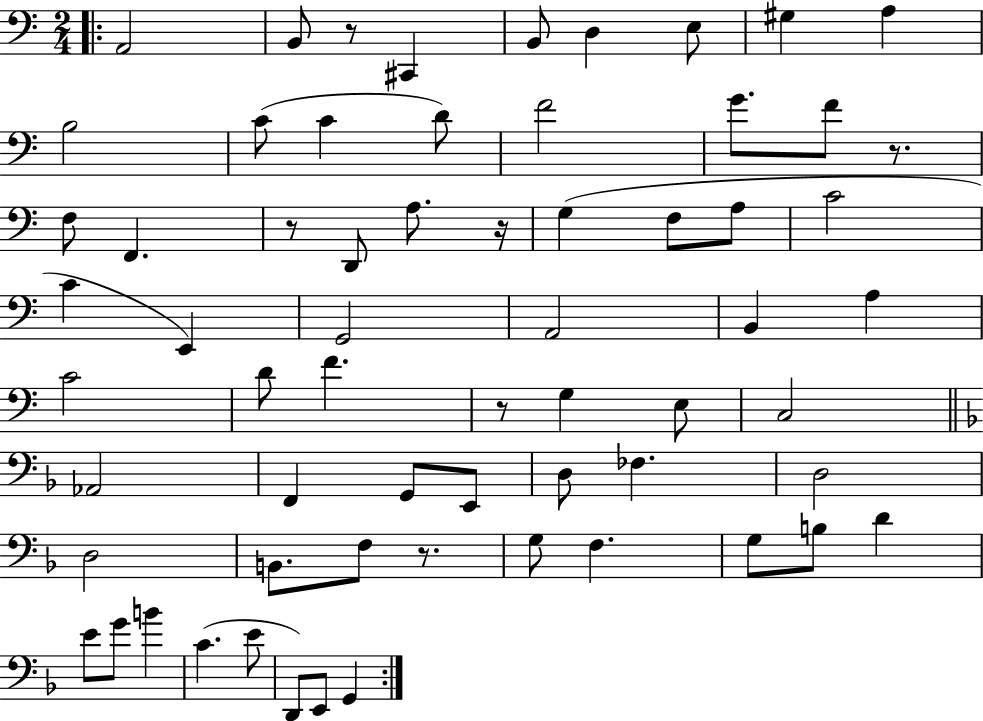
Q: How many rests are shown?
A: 6